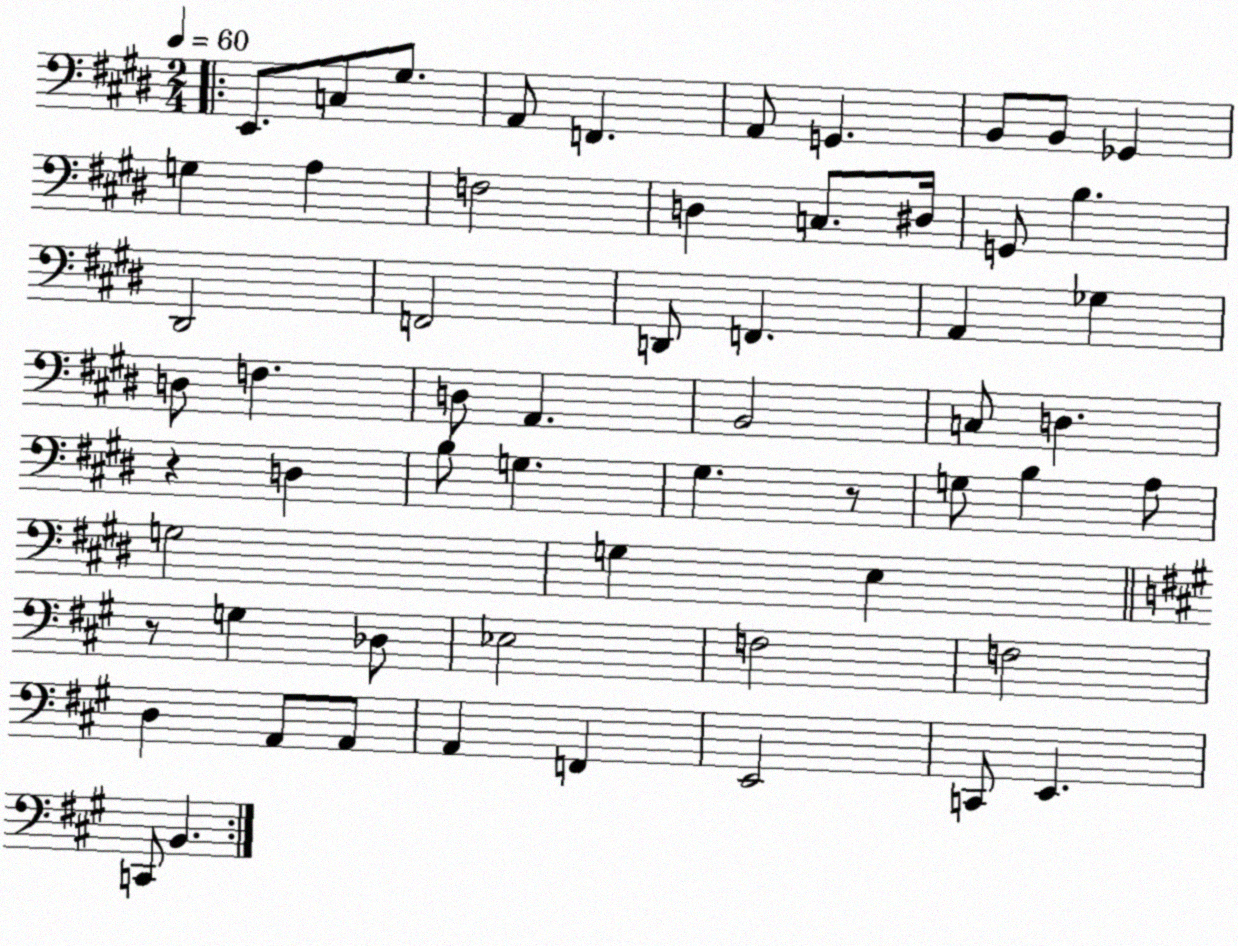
X:1
T:
M:2/4
L:1/8
Q:1/4=60
K:E clef=bass
|: E,,3/2 =C, G,3/2 | A,, =F,,3 | A,, =G,,3 | B,, B,, _G,,2 |
=G,2 A,2 | =F,4 | =D,2 =C,3/2 ^D,/2 | =G,, B,3 |
D,,4 | =F,,4 | =D,, =F,,3 | A,,2 _G,2 |
=D, =F,3 | =D, A,,3 | B,,4 | =C, =D,3 |
z2 =D,2 | B, =G,3 | G,3 z | =G, B,2 A, |
=G,4 | =G,2 E,2 ||
K:A clef=bass
z =G,2 _D, | _E,4 | =F,4 | =F,4 |
D,2 A,, A,, | A,,2 =F,,2 | E,,4 | =C,, E,,3 |
=C,, B,,3 :|